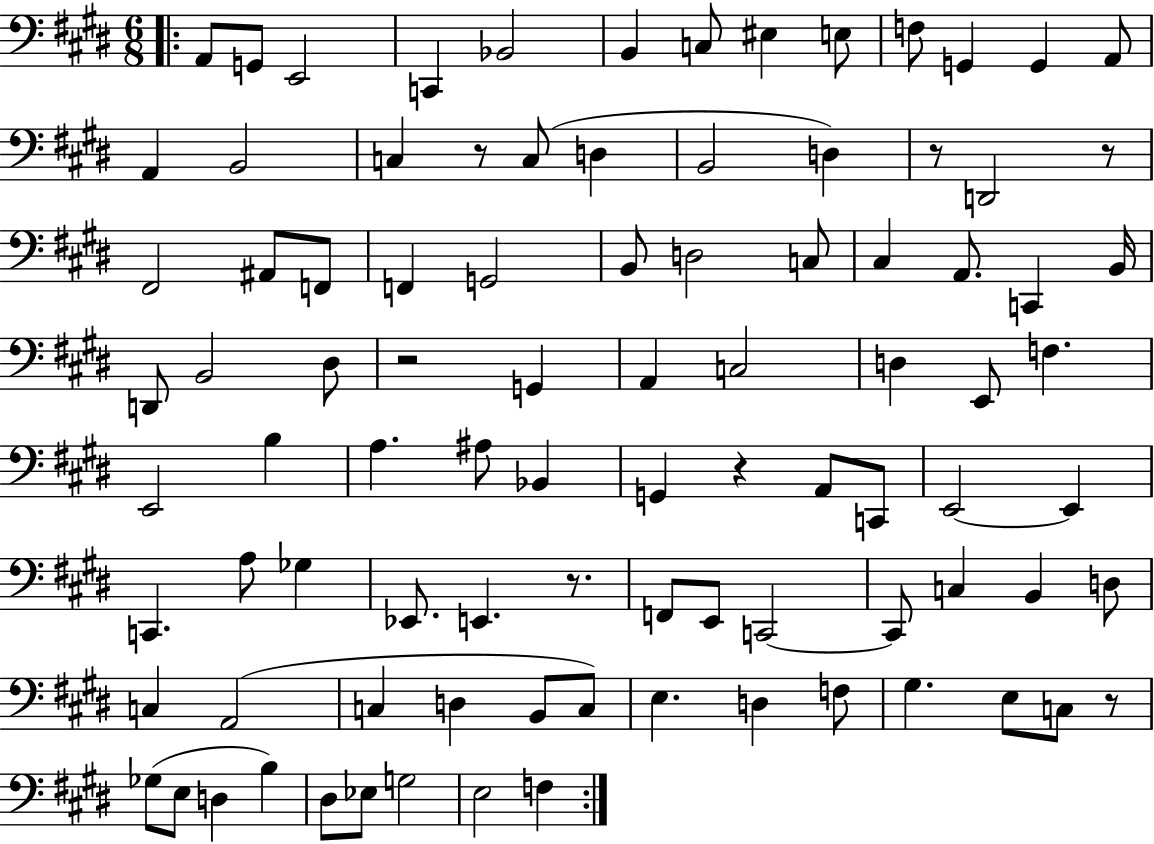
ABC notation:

X:1
T:
M:6/8
L:1/8
K:E clef=bass
|: A,, =G,, E,,4 | =C,,2 _B,,4 | B,,2 =C, ^E,2 =E, | =F, =G,,2 =G,,2 A,, |
A,,2 B,,4 | =C,2 z (=C, =D,2 | B,,4 =D,2) | z =D,,4 z |
F,,4 ^A,, =F,, | =F,,2 =G,,4 | B,, =D,4 =C, | C,2 A,,3/2 =C,,2 B,,/2 |
=D,, B,,4 ^D, | z4 =G,,2 | A,,2 =C,4 | =D,2 E,, =F,3 |
E,,4 B,2 | A,3 ^A, _B,,2 | =G,,2 z2 A,, =C,, | E,,4- E,,2 |
=C,,3 A, _G,2 | _E,,3/2 =E,,3 z3/2 | =F,, E,, =C,,4- | =C,, =C,2 B,,2 =D, |
=C,2 (A,,4 | =C,2 =D,2 B,, =C,) | E,3 =D,2 =F, | G,3 E, =C, z |
(_G, E, =D,2 B,2) | D, _E, =G,4 | E,4 =F,2 :|